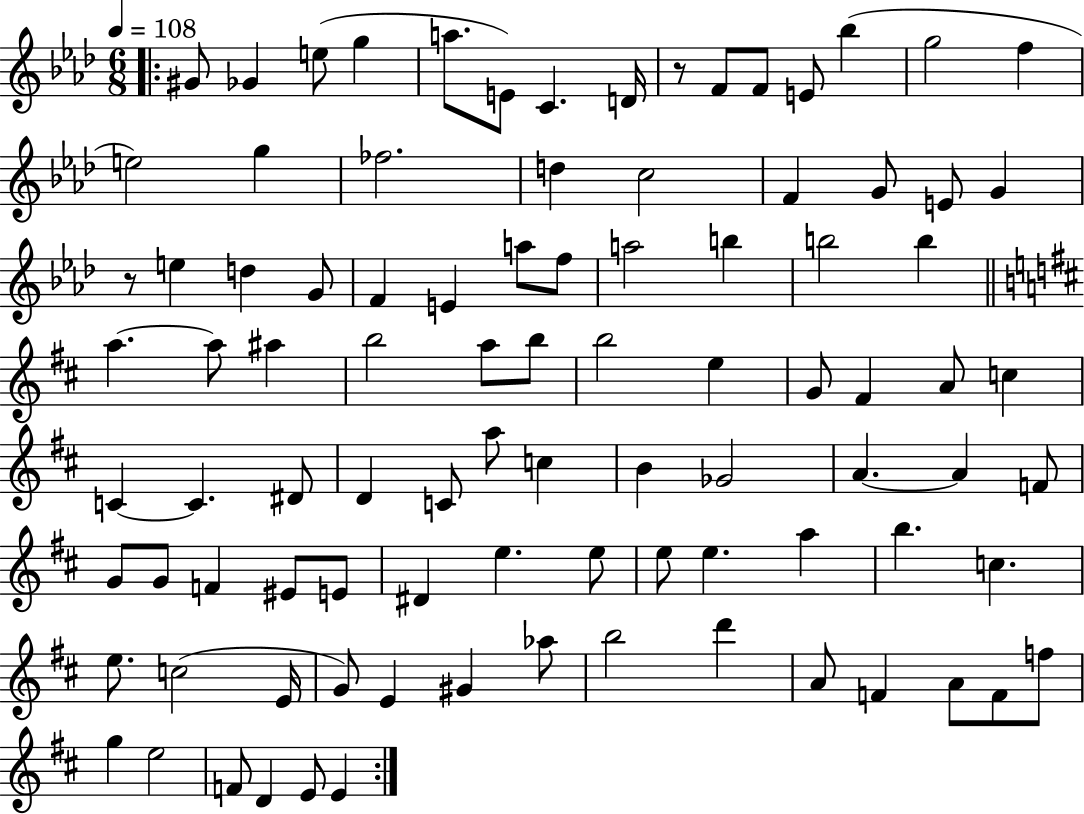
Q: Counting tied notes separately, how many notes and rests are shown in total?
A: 93